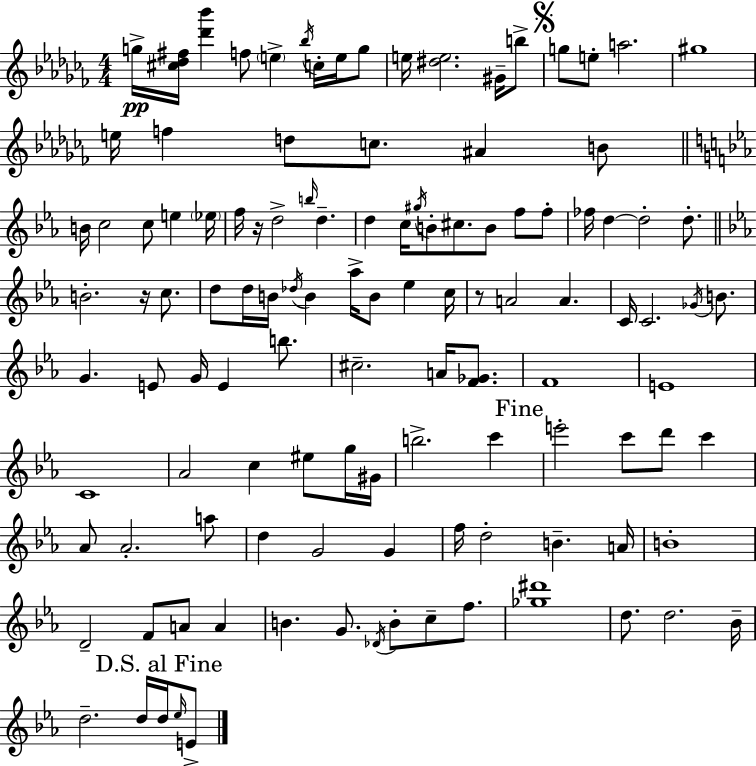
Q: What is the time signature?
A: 4/4